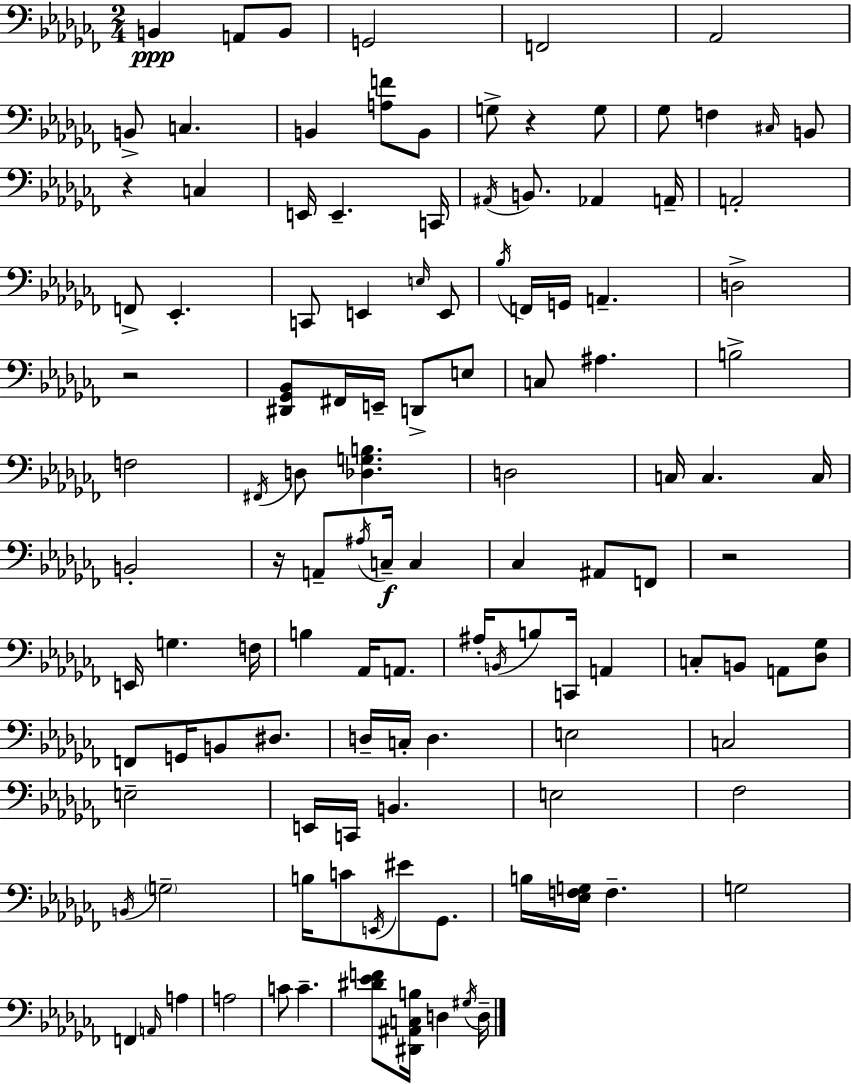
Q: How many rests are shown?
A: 5